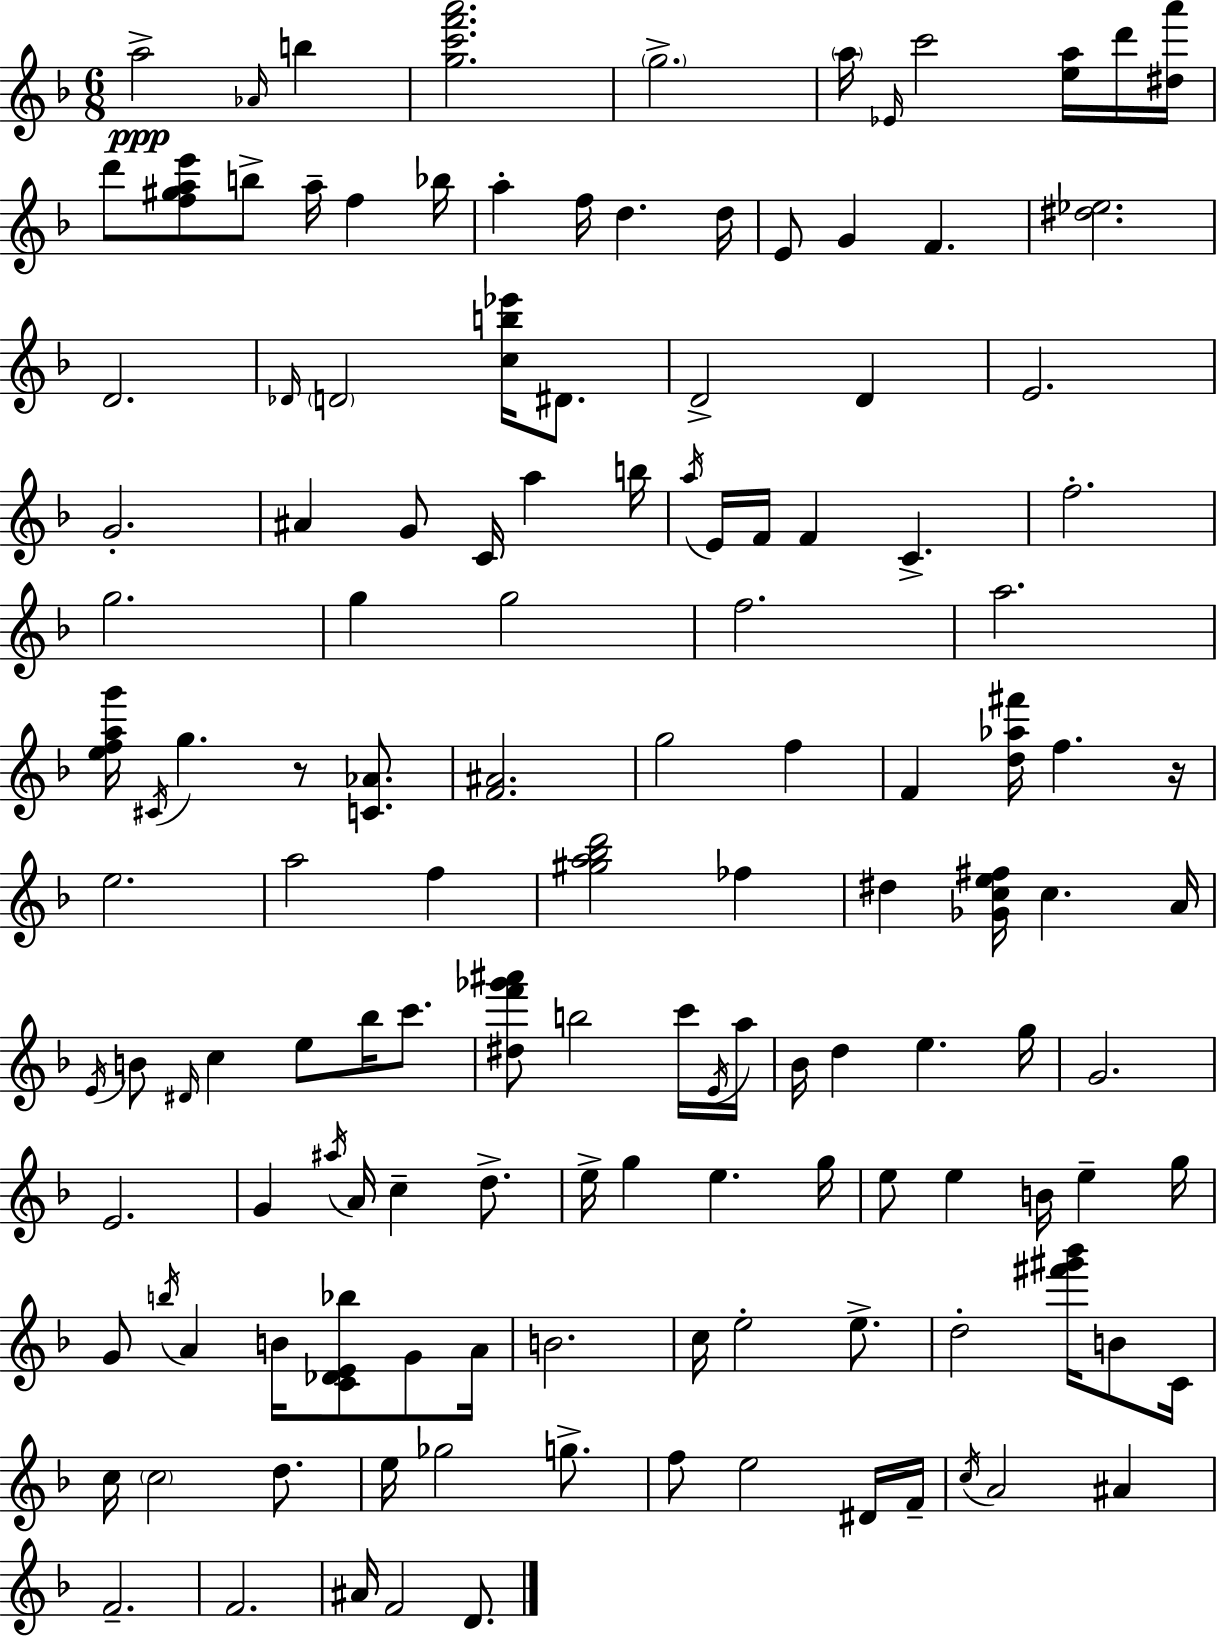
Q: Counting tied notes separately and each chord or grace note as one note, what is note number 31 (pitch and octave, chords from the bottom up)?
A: D4